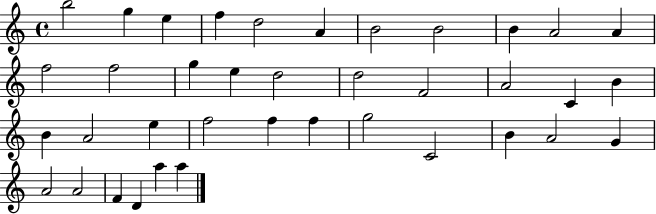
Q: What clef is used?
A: treble